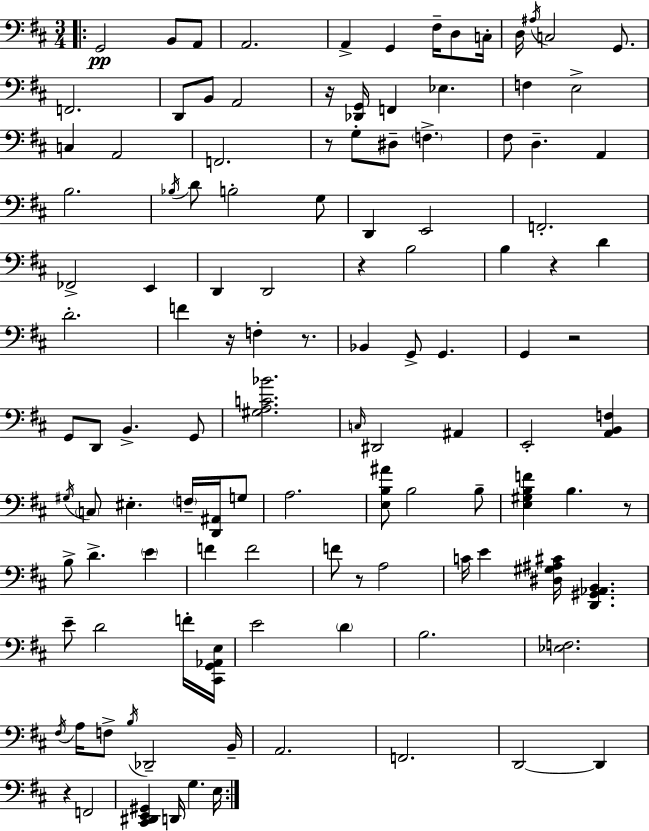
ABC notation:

X:1
T:
M:3/4
L:1/8
K:D clef=bass
|: !pp!G,,4 B,, A,, | A,,6 | !accent!A,,2 G,,2 !tenuto!F,/2 D, .=C,/2 | D,/2 {/^A,/2} =C,4 G,,3/2 |
=F,,6 | D,, B,, A,,4 | z/2 [_D,,G,,]/2 =F,,2 _E,3 | =F,2 !accent!E,4 |
=C,2 A,,4 | =F,,6 | z .G, !tenuto!^D, !accent!=F,3 | F, !tenuto!D,3 A,,2 |
B,6 | {/_B,/2} D .=B,4 G, | D,,2 E,,4 | .=F,,6 |
!accent!_F,,4 E,,2 | D,,2 D,,4 | z2 B,4 | B,2 z2 D2 |
.D6 | =F2 z/2 .=F,2 z3/2 | _B,,2 !accent!G,, G,,3 | G,,2 z4 |
G,, D,, !accent!B,,3 G,, | [^G,A,=C_B]6 | {=C,/2} ^D,,4 ^A,,2 | .E,,4 [A,,B,,=F,]2 |
{/^G,/2} =C, .^E,3 !tenuto!=F,/2 [D,,^A,,]/2 =G, | A,6 | [E,B,^A] B,4 !tenuto!B, | [E,^G,B,=F]2 B,3 z |
!accent!B, !accent!D3 E2 | =F2 =F4 | =F z A,4 | =C/2 E2 [^D,^G,^A,^C]/2 [=D,,^G,,_A,,B,,]3 |
!tenuto!E D4 .=F/2 [C,,G,,_A,,E,]/2 | E4 D2 | B,6 | [_E,=F,]6 |
{/F,/2} A,/2 !accent!=F, {/B,/2} !tenuto!_D,,4 !tenuto!B,,/2 | A,,6 | =F,,6 | D,,4- D,,2 |
z2 =F,,4 | [C,,^D,,E,,^G,,]2 =D,,/2 =G,3 E,/2 :|